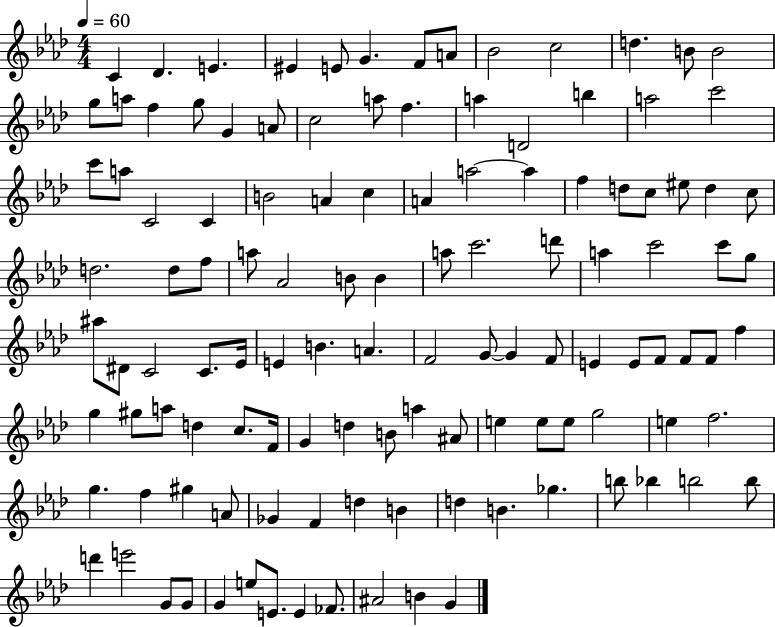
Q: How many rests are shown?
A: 0